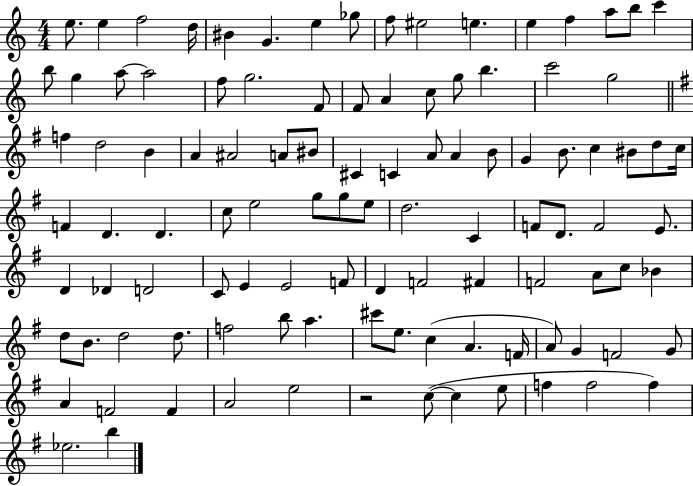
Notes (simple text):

E5/e. E5/q F5/h D5/s B#4/q G4/q. E5/q Gb5/e F5/e E#5/h E5/q. E5/q F5/q A5/e B5/e C6/q B5/e G5/q A5/e A5/h F5/e G5/h. F4/e F4/e A4/q C5/e G5/e B5/q. C6/h G5/h F5/q D5/h B4/q A4/q A#4/h A4/e B#4/e C#4/q C4/q A4/e A4/q B4/e G4/q B4/e. C5/q B#4/e D5/e C5/s F4/q D4/q. D4/q. C5/e E5/h G5/e G5/e E5/e D5/h. C4/q F4/e D4/e. F4/h E4/e. D4/q Db4/q D4/h C4/e E4/q E4/h F4/e D4/q F4/h F#4/q F4/h A4/e C5/e Bb4/q D5/e B4/e. D5/h D5/e. F5/h B5/e A5/q. C#6/e E5/e. C5/q A4/q. F4/s A4/e G4/q F4/h G4/e A4/q F4/h F4/q A4/h E5/h R/h C5/e C5/q E5/e F5/q F5/h F5/q Eb5/h. B5/q